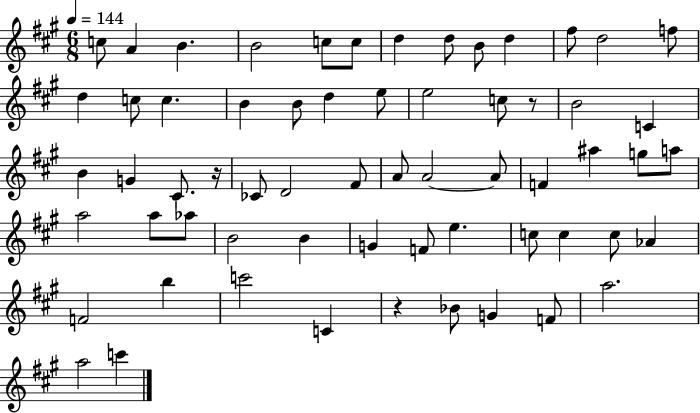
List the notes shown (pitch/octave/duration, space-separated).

C5/e A4/q B4/q. B4/h C5/e C5/e D5/q D5/e B4/e D5/q F#5/e D5/h F5/e D5/q C5/e C5/q. B4/q B4/e D5/q E5/e E5/h C5/e R/e B4/h C4/q B4/q G4/q C#4/e. R/s Cb4/e D4/h F#4/e A4/e A4/h A4/e F4/q A#5/q G5/e A5/e A5/h A5/e Ab5/e B4/h B4/q G4/q F4/e E5/q. C5/e C5/q C5/e Ab4/q F4/h B5/q C6/h C4/q R/q Bb4/e G4/q F4/e A5/h. A5/h C6/q